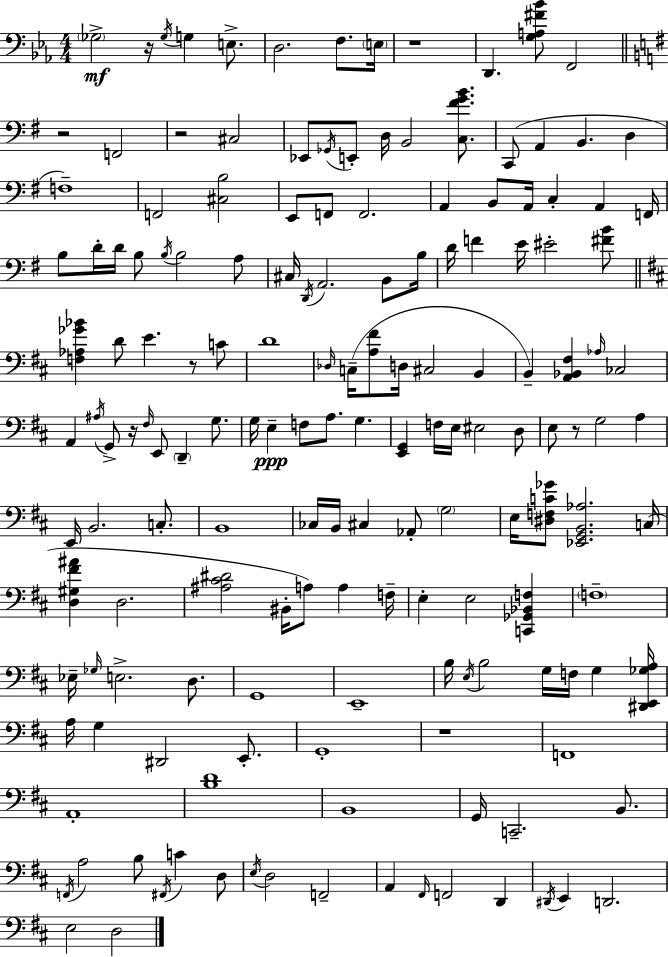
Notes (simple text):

Gb3/h R/s {Gb3/s} G3/q E3/e. D3/h. F3/e. E3/s R/w D2/q. [G3,A3,F#4,Bb4]/e F2/h R/h F2/h R/h C#3/h Eb2/e {Gb2/s} E2/e D3/s B2/h [C3,F#4,G4,B4]/e. C2/e A2/q B2/q. D3/q F3/w F2/h [C#3,B3]/h E2/e F2/e F2/h. A2/q B2/e A2/s C3/q A2/q F2/s B3/e D4/s D4/s B3/e {B3/s} B3/h A3/e C#3/s {D2/s} A2/h. B2/e B3/s D4/s F4/q E4/s E#4/h [F#4,B4]/e [F3,Ab3,Gb4,Bb4]/q D4/e E4/q. R/e C4/e D4/w {Db3/s} C3/s [A3,F#4]/e D3/s C#3/h B2/q B2/q [A2,Bb2,F#3]/q {Ab3/s} Cb3/h A2/q {A#3/s} G2/e R/s {F#3/s} E2/e D2/q G3/e. G3/s E3/q F3/e A3/e. G3/q. [E2,G2]/q F3/s E3/s E#3/h D3/e E3/e R/e G3/h A3/q E2/s B2/h. C3/e. B2/w Cb3/s B2/s C#3/q Ab2/e G3/h E3/s [D#3,F3,C4,Gb4]/e [Eb2,G2,B2,Ab3]/h. C3/s [D3,G#3,F#4,A#4]/q D3/h. [A#3,C#4,D#4]/h B#2/s A3/e A3/q F3/s E3/q E3/h [C2,Gb2,Bb2,F3]/q F3/w Eb3/s {Gb3/s} E3/h. D3/e. G2/w E2/w B3/s {E3/s} B3/h G3/s F3/s G3/q [D#2,E2,Gb3,A3]/s A3/s G3/q D#2/h E2/e. G2/w R/w F2/w A2/w [B3,D4]/w B2/w G2/s C2/h. B2/e. {F2/s} A3/h B3/e {F#2/s} C4/q D3/e {E3/s} D3/h F2/h A2/q {F#2/s} F2/h D2/q {D#2/s} E2/q D2/h. E3/h D3/h